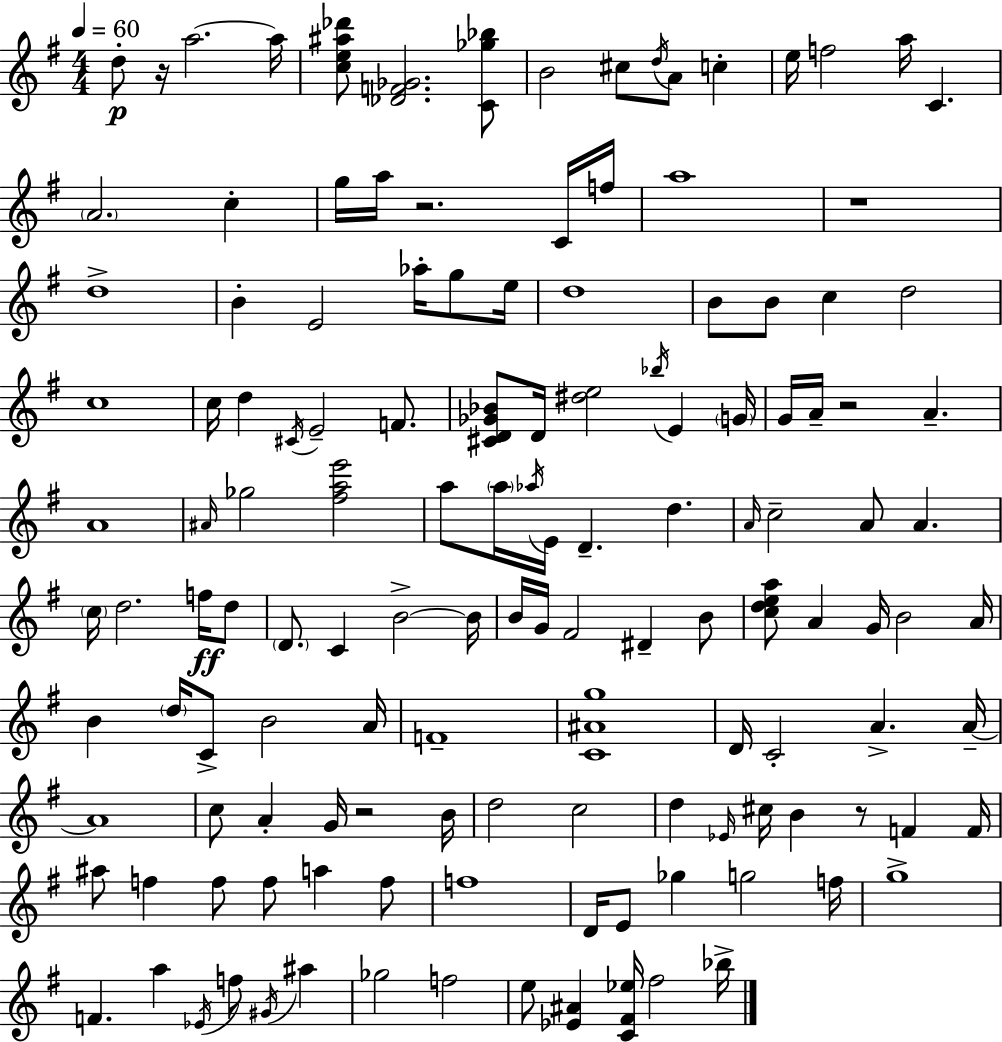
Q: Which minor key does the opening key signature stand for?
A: E minor